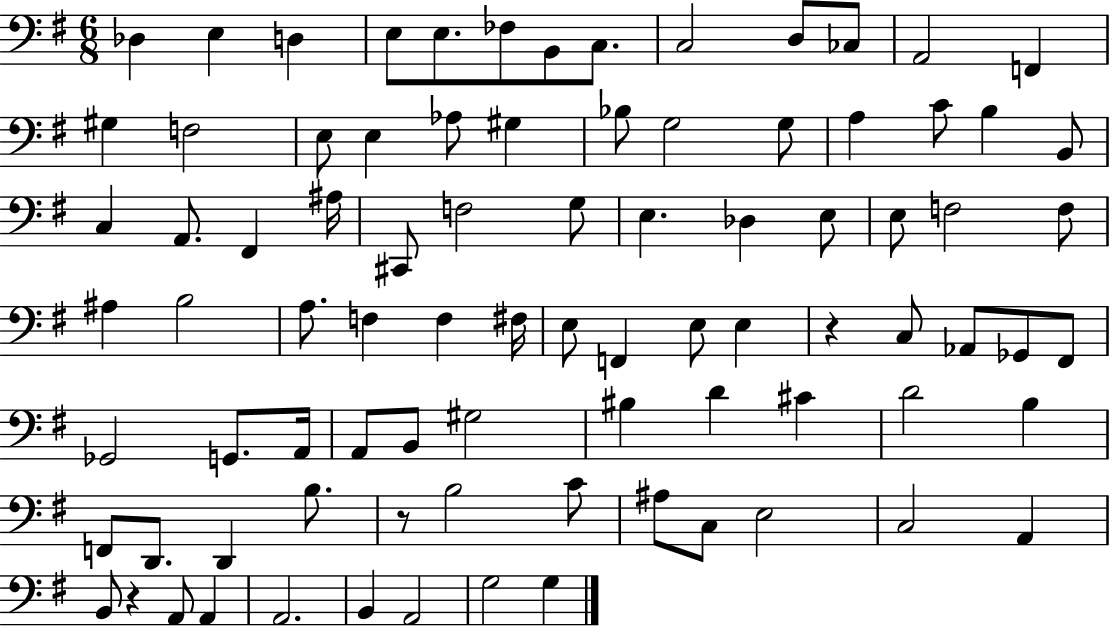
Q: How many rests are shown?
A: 3